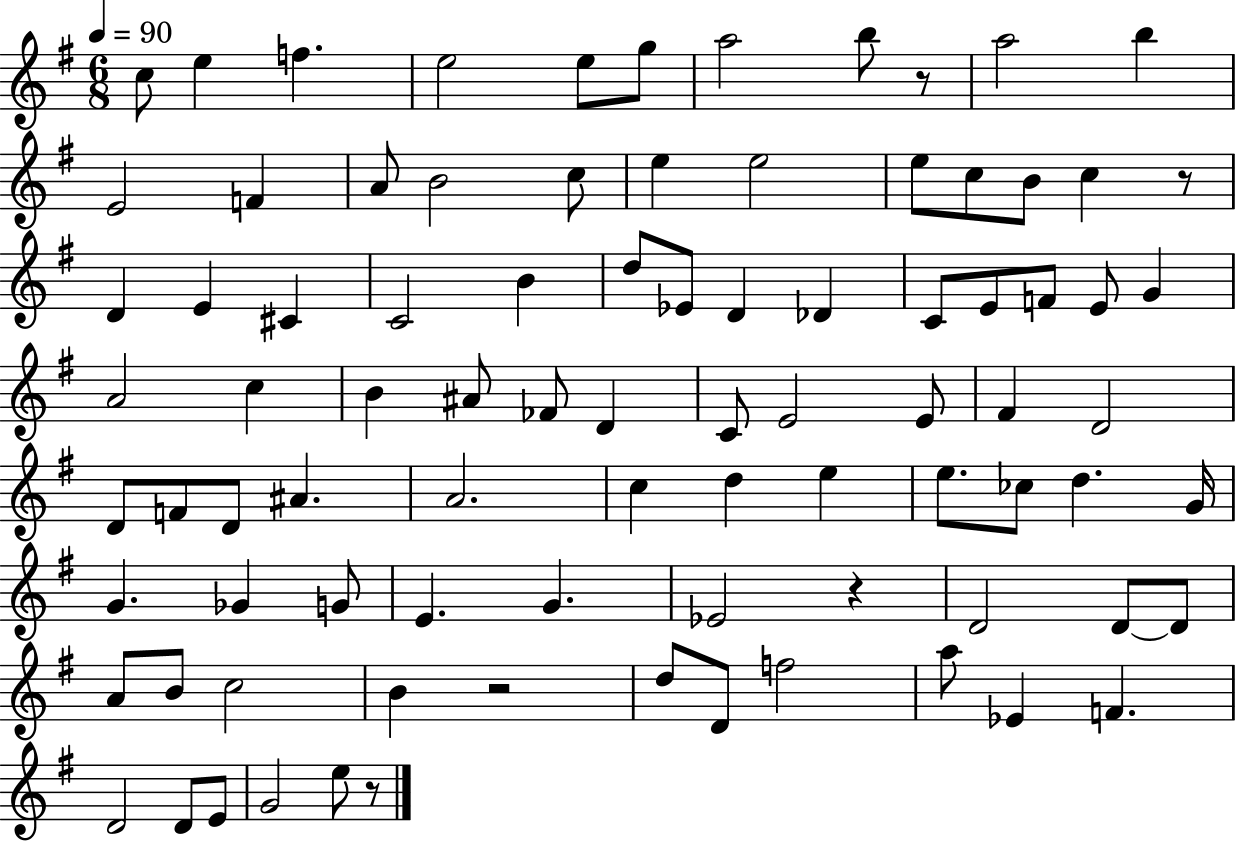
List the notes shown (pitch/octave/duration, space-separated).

C5/e E5/q F5/q. E5/h E5/e G5/e A5/h B5/e R/e A5/h B5/q E4/h F4/q A4/e B4/h C5/e E5/q E5/h E5/e C5/e B4/e C5/q R/e D4/q E4/q C#4/q C4/h B4/q D5/e Eb4/e D4/q Db4/q C4/e E4/e F4/e E4/e G4/q A4/h C5/q B4/q A#4/e Fb4/e D4/q C4/e E4/h E4/e F#4/q D4/h D4/e F4/e D4/e A#4/q. A4/h. C5/q D5/q E5/q E5/e. Cb5/e D5/q. G4/s G4/q. Gb4/q G4/e E4/q. G4/q. Eb4/h R/q D4/h D4/e D4/e A4/e B4/e C5/h B4/q R/h D5/e D4/e F5/h A5/e Eb4/q F4/q. D4/h D4/e E4/e G4/h E5/e R/e